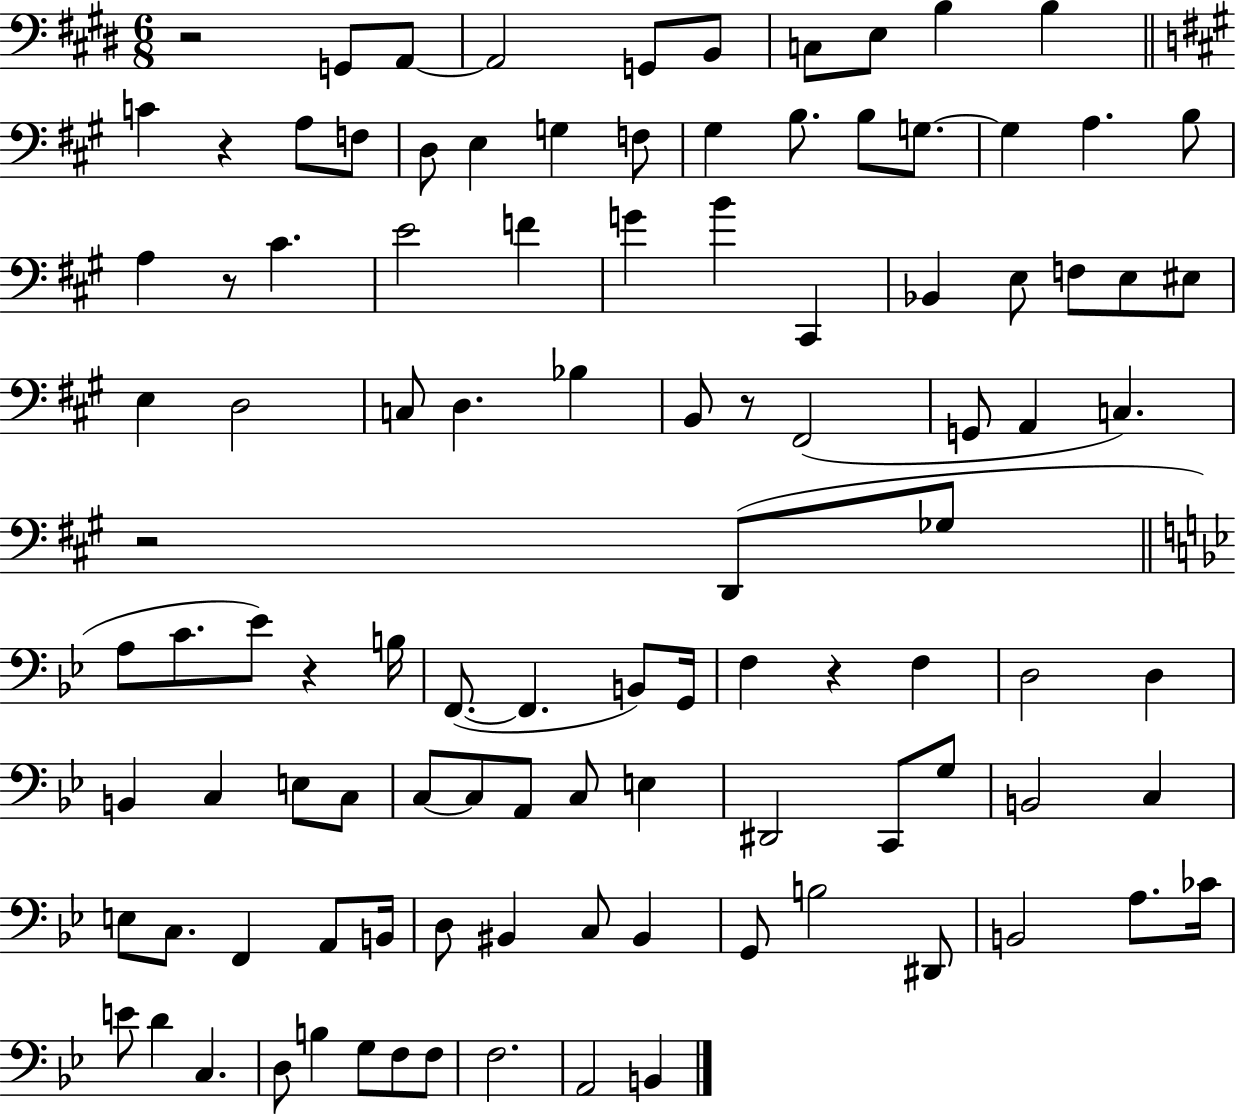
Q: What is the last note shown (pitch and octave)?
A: B2